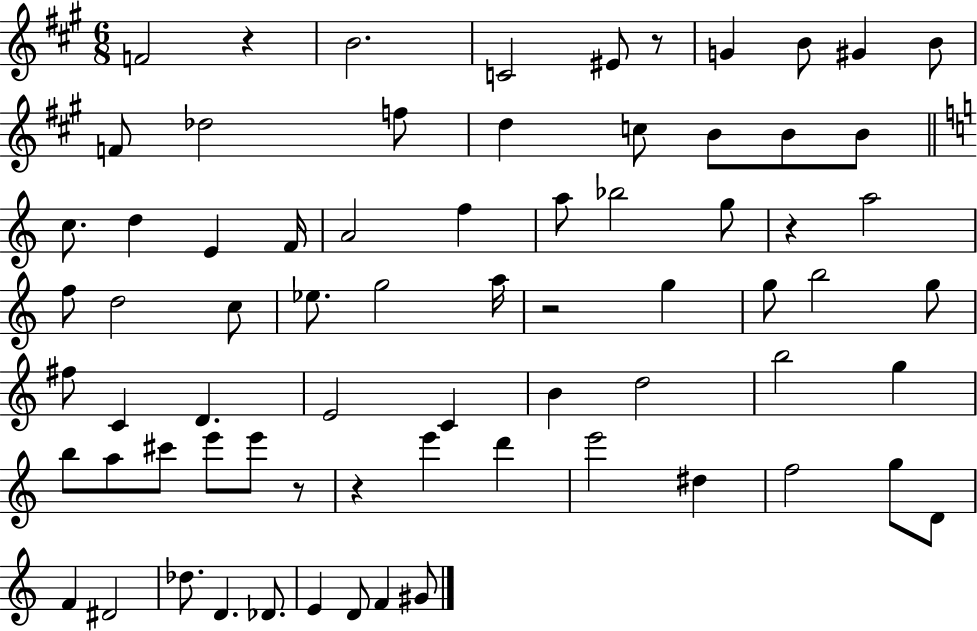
X:1
T:
M:6/8
L:1/8
K:A
=F4 z2 | B6 | =C4 ^E z | =G2 B ^G2 B |
=F _d4 =f | d2 =c B B B ||
K:Am
c3/2 d2 E2 F/2 | A4 f2 | a _b4 g | z2 a4 |
f d4 c | _e3/2 g4 a/2 | z4 g2 | g b4 g |
^f C2 D3 | E4 C2 | B2 d4 | b4 g2 |
b a ^c' e' e' z | z2 e'2 d'2 | e'4 ^d2 | f4 g D |
F2 ^D4 | _d3/2 =D3 _D3/2 | E2 D F2 ^G |]